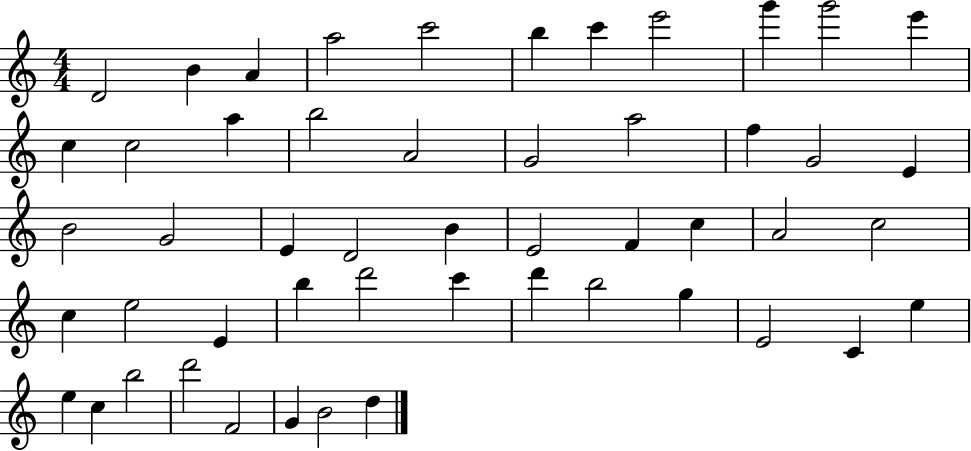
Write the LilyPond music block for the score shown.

{
  \clef treble
  \numericTimeSignature
  \time 4/4
  \key c \major
  d'2 b'4 a'4 | a''2 c'''2 | b''4 c'''4 e'''2 | g'''4 g'''2 e'''4 | \break c''4 c''2 a''4 | b''2 a'2 | g'2 a''2 | f''4 g'2 e'4 | \break b'2 g'2 | e'4 d'2 b'4 | e'2 f'4 c''4 | a'2 c''2 | \break c''4 e''2 e'4 | b''4 d'''2 c'''4 | d'''4 b''2 g''4 | e'2 c'4 e''4 | \break e''4 c''4 b''2 | d'''2 f'2 | g'4 b'2 d''4 | \bar "|."
}